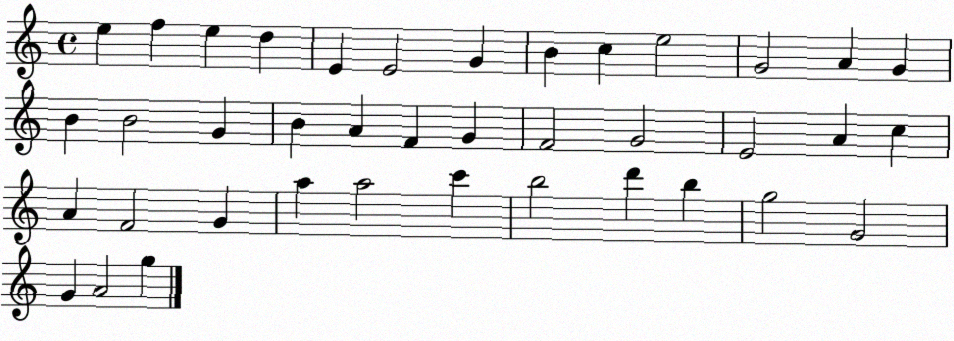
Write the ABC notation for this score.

X:1
T:
M:C
L:1/8
K:C
e2 f2 e2 d2 | E2 E4 G2 | B2 c2 e4 | G4 A2 G2 |
B2 B4 G2 | B2 A2 F2 G2 | F4 G4 | E4 A2 c2 |
A2 F4 G2 | a2 a4 c'2 | b4 d'2 b2 | g4 G4 |
G2 A4 g2 |]